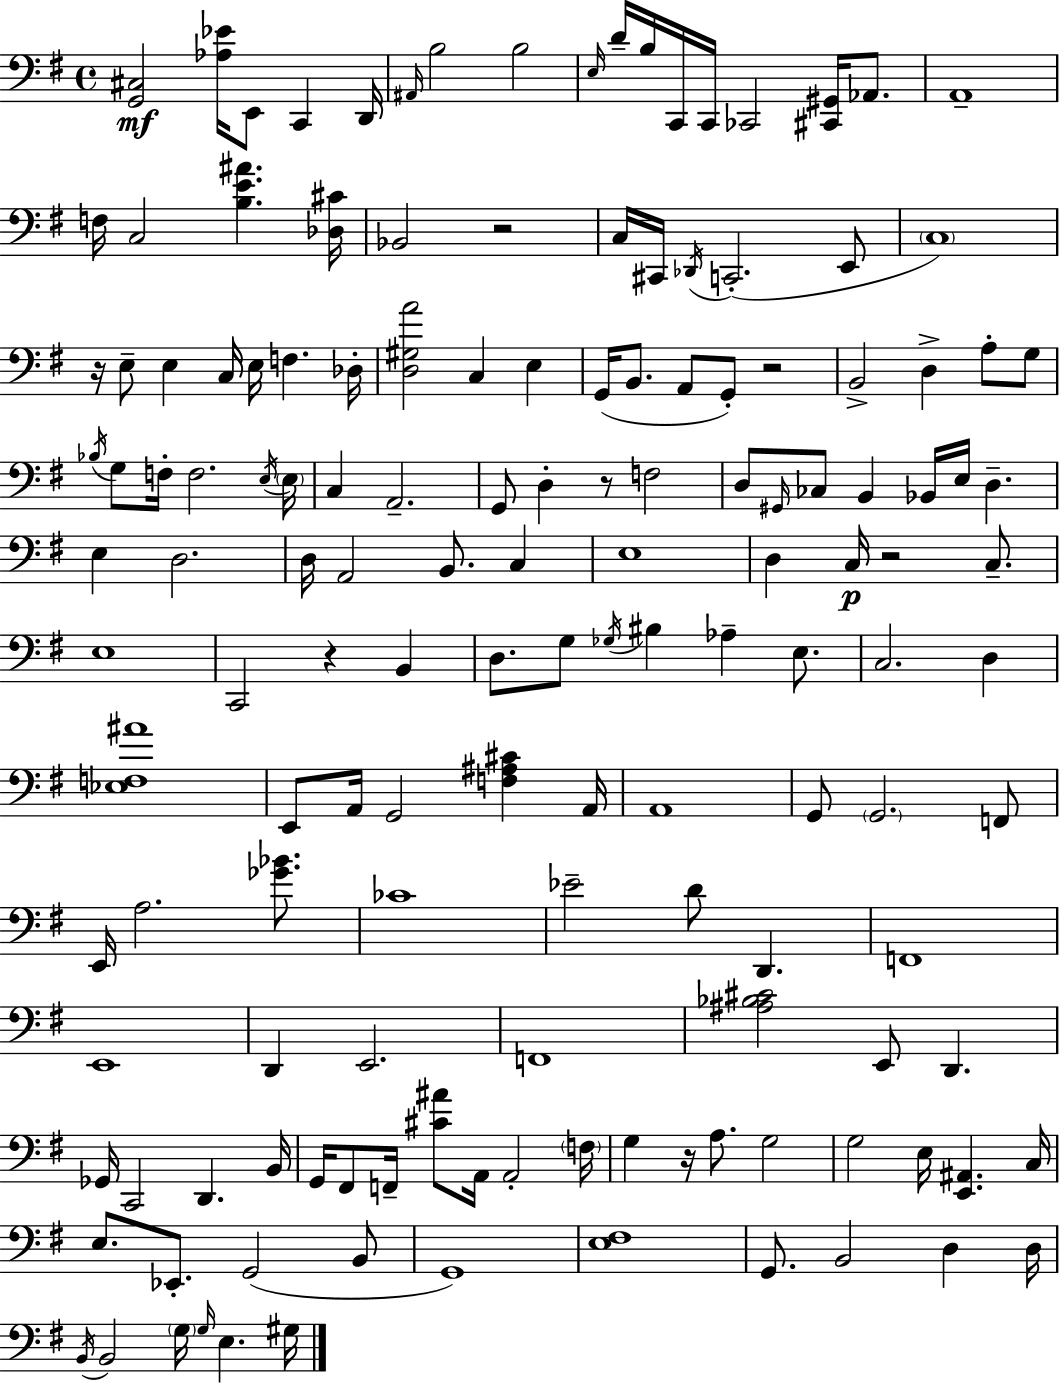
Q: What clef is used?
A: bass